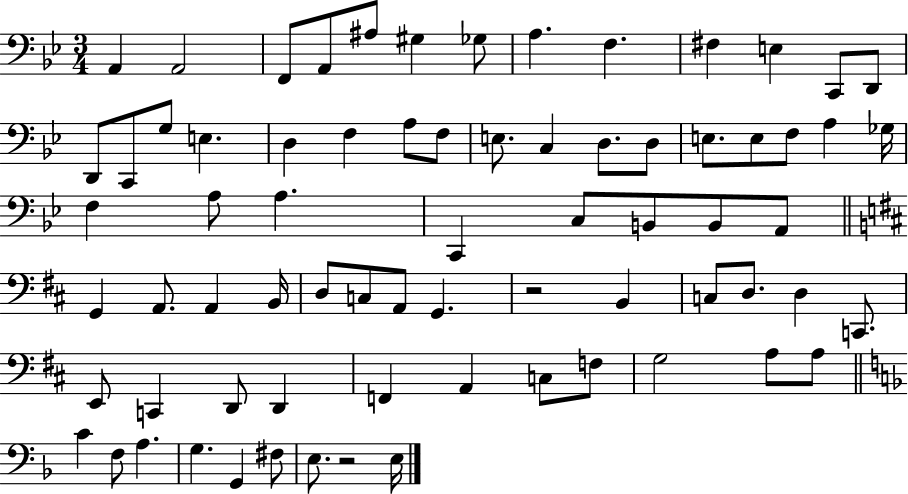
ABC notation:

X:1
T:
M:3/4
L:1/8
K:Bb clef=bass
A,,2 A,,4 | F,, A,, ^A, ^G,2 _G, | A,3 F,3 | ^F,2 =E,2 C,, D,, |
D,, C,, G, =E,3 | D,2 F,2 A, F, | =E,3/2 C,2 D,3/2 D, | =E,3/2 =E, F, A,2 _G,/2 |
F,2 A, A,3 | C,,2 C, =B,, =B,, A,, ||
K:D clef=bass
G,,2 A,,3/2 A,,2 B,,/2 | D, =C, A,, G,,3 | z4 B,,2 | =C, D,3/2 D,2 =C,,3/2 |
E,, =C,,2 D,, D,,2 | =F,,2 A,,2 =C, =F, | G,4 A, A, ||
K:F clef=bass
C2 F, A,3 | G,3 G,,2 ^F, | E,3/2 z4 E,/2 |]